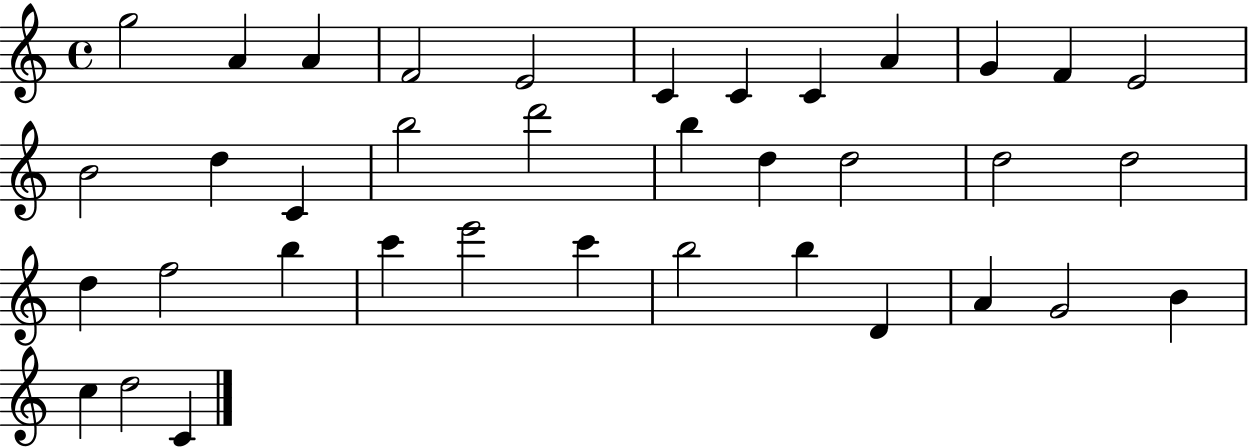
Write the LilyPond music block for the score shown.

{
  \clef treble
  \time 4/4
  \defaultTimeSignature
  \key c \major
  g''2 a'4 a'4 | f'2 e'2 | c'4 c'4 c'4 a'4 | g'4 f'4 e'2 | \break b'2 d''4 c'4 | b''2 d'''2 | b''4 d''4 d''2 | d''2 d''2 | \break d''4 f''2 b''4 | c'''4 e'''2 c'''4 | b''2 b''4 d'4 | a'4 g'2 b'4 | \break c''4 d''2 c'4 | \bar "|."
}